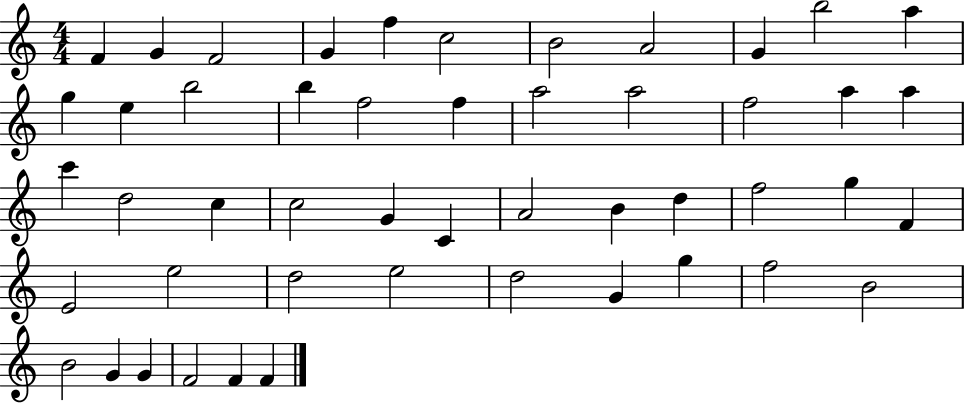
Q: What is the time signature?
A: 4/4